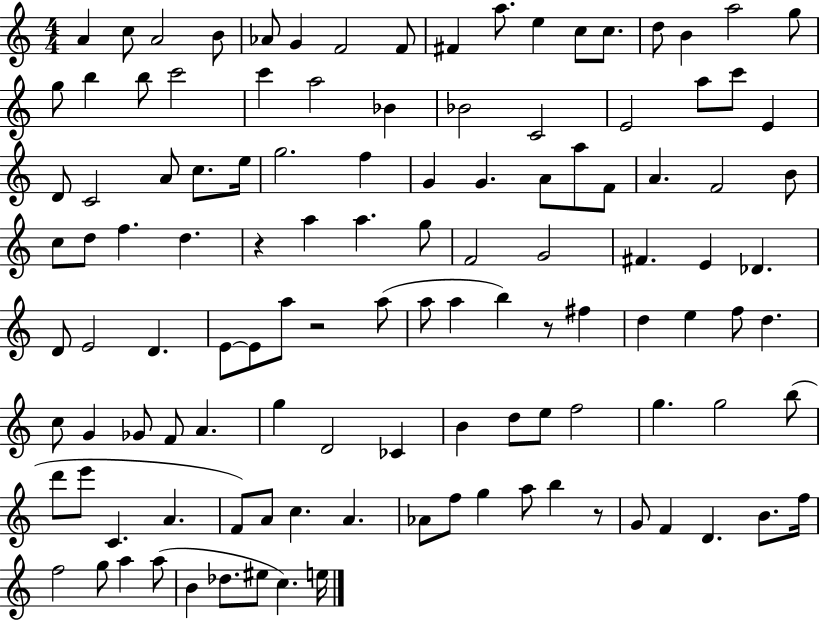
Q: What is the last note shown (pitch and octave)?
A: E5